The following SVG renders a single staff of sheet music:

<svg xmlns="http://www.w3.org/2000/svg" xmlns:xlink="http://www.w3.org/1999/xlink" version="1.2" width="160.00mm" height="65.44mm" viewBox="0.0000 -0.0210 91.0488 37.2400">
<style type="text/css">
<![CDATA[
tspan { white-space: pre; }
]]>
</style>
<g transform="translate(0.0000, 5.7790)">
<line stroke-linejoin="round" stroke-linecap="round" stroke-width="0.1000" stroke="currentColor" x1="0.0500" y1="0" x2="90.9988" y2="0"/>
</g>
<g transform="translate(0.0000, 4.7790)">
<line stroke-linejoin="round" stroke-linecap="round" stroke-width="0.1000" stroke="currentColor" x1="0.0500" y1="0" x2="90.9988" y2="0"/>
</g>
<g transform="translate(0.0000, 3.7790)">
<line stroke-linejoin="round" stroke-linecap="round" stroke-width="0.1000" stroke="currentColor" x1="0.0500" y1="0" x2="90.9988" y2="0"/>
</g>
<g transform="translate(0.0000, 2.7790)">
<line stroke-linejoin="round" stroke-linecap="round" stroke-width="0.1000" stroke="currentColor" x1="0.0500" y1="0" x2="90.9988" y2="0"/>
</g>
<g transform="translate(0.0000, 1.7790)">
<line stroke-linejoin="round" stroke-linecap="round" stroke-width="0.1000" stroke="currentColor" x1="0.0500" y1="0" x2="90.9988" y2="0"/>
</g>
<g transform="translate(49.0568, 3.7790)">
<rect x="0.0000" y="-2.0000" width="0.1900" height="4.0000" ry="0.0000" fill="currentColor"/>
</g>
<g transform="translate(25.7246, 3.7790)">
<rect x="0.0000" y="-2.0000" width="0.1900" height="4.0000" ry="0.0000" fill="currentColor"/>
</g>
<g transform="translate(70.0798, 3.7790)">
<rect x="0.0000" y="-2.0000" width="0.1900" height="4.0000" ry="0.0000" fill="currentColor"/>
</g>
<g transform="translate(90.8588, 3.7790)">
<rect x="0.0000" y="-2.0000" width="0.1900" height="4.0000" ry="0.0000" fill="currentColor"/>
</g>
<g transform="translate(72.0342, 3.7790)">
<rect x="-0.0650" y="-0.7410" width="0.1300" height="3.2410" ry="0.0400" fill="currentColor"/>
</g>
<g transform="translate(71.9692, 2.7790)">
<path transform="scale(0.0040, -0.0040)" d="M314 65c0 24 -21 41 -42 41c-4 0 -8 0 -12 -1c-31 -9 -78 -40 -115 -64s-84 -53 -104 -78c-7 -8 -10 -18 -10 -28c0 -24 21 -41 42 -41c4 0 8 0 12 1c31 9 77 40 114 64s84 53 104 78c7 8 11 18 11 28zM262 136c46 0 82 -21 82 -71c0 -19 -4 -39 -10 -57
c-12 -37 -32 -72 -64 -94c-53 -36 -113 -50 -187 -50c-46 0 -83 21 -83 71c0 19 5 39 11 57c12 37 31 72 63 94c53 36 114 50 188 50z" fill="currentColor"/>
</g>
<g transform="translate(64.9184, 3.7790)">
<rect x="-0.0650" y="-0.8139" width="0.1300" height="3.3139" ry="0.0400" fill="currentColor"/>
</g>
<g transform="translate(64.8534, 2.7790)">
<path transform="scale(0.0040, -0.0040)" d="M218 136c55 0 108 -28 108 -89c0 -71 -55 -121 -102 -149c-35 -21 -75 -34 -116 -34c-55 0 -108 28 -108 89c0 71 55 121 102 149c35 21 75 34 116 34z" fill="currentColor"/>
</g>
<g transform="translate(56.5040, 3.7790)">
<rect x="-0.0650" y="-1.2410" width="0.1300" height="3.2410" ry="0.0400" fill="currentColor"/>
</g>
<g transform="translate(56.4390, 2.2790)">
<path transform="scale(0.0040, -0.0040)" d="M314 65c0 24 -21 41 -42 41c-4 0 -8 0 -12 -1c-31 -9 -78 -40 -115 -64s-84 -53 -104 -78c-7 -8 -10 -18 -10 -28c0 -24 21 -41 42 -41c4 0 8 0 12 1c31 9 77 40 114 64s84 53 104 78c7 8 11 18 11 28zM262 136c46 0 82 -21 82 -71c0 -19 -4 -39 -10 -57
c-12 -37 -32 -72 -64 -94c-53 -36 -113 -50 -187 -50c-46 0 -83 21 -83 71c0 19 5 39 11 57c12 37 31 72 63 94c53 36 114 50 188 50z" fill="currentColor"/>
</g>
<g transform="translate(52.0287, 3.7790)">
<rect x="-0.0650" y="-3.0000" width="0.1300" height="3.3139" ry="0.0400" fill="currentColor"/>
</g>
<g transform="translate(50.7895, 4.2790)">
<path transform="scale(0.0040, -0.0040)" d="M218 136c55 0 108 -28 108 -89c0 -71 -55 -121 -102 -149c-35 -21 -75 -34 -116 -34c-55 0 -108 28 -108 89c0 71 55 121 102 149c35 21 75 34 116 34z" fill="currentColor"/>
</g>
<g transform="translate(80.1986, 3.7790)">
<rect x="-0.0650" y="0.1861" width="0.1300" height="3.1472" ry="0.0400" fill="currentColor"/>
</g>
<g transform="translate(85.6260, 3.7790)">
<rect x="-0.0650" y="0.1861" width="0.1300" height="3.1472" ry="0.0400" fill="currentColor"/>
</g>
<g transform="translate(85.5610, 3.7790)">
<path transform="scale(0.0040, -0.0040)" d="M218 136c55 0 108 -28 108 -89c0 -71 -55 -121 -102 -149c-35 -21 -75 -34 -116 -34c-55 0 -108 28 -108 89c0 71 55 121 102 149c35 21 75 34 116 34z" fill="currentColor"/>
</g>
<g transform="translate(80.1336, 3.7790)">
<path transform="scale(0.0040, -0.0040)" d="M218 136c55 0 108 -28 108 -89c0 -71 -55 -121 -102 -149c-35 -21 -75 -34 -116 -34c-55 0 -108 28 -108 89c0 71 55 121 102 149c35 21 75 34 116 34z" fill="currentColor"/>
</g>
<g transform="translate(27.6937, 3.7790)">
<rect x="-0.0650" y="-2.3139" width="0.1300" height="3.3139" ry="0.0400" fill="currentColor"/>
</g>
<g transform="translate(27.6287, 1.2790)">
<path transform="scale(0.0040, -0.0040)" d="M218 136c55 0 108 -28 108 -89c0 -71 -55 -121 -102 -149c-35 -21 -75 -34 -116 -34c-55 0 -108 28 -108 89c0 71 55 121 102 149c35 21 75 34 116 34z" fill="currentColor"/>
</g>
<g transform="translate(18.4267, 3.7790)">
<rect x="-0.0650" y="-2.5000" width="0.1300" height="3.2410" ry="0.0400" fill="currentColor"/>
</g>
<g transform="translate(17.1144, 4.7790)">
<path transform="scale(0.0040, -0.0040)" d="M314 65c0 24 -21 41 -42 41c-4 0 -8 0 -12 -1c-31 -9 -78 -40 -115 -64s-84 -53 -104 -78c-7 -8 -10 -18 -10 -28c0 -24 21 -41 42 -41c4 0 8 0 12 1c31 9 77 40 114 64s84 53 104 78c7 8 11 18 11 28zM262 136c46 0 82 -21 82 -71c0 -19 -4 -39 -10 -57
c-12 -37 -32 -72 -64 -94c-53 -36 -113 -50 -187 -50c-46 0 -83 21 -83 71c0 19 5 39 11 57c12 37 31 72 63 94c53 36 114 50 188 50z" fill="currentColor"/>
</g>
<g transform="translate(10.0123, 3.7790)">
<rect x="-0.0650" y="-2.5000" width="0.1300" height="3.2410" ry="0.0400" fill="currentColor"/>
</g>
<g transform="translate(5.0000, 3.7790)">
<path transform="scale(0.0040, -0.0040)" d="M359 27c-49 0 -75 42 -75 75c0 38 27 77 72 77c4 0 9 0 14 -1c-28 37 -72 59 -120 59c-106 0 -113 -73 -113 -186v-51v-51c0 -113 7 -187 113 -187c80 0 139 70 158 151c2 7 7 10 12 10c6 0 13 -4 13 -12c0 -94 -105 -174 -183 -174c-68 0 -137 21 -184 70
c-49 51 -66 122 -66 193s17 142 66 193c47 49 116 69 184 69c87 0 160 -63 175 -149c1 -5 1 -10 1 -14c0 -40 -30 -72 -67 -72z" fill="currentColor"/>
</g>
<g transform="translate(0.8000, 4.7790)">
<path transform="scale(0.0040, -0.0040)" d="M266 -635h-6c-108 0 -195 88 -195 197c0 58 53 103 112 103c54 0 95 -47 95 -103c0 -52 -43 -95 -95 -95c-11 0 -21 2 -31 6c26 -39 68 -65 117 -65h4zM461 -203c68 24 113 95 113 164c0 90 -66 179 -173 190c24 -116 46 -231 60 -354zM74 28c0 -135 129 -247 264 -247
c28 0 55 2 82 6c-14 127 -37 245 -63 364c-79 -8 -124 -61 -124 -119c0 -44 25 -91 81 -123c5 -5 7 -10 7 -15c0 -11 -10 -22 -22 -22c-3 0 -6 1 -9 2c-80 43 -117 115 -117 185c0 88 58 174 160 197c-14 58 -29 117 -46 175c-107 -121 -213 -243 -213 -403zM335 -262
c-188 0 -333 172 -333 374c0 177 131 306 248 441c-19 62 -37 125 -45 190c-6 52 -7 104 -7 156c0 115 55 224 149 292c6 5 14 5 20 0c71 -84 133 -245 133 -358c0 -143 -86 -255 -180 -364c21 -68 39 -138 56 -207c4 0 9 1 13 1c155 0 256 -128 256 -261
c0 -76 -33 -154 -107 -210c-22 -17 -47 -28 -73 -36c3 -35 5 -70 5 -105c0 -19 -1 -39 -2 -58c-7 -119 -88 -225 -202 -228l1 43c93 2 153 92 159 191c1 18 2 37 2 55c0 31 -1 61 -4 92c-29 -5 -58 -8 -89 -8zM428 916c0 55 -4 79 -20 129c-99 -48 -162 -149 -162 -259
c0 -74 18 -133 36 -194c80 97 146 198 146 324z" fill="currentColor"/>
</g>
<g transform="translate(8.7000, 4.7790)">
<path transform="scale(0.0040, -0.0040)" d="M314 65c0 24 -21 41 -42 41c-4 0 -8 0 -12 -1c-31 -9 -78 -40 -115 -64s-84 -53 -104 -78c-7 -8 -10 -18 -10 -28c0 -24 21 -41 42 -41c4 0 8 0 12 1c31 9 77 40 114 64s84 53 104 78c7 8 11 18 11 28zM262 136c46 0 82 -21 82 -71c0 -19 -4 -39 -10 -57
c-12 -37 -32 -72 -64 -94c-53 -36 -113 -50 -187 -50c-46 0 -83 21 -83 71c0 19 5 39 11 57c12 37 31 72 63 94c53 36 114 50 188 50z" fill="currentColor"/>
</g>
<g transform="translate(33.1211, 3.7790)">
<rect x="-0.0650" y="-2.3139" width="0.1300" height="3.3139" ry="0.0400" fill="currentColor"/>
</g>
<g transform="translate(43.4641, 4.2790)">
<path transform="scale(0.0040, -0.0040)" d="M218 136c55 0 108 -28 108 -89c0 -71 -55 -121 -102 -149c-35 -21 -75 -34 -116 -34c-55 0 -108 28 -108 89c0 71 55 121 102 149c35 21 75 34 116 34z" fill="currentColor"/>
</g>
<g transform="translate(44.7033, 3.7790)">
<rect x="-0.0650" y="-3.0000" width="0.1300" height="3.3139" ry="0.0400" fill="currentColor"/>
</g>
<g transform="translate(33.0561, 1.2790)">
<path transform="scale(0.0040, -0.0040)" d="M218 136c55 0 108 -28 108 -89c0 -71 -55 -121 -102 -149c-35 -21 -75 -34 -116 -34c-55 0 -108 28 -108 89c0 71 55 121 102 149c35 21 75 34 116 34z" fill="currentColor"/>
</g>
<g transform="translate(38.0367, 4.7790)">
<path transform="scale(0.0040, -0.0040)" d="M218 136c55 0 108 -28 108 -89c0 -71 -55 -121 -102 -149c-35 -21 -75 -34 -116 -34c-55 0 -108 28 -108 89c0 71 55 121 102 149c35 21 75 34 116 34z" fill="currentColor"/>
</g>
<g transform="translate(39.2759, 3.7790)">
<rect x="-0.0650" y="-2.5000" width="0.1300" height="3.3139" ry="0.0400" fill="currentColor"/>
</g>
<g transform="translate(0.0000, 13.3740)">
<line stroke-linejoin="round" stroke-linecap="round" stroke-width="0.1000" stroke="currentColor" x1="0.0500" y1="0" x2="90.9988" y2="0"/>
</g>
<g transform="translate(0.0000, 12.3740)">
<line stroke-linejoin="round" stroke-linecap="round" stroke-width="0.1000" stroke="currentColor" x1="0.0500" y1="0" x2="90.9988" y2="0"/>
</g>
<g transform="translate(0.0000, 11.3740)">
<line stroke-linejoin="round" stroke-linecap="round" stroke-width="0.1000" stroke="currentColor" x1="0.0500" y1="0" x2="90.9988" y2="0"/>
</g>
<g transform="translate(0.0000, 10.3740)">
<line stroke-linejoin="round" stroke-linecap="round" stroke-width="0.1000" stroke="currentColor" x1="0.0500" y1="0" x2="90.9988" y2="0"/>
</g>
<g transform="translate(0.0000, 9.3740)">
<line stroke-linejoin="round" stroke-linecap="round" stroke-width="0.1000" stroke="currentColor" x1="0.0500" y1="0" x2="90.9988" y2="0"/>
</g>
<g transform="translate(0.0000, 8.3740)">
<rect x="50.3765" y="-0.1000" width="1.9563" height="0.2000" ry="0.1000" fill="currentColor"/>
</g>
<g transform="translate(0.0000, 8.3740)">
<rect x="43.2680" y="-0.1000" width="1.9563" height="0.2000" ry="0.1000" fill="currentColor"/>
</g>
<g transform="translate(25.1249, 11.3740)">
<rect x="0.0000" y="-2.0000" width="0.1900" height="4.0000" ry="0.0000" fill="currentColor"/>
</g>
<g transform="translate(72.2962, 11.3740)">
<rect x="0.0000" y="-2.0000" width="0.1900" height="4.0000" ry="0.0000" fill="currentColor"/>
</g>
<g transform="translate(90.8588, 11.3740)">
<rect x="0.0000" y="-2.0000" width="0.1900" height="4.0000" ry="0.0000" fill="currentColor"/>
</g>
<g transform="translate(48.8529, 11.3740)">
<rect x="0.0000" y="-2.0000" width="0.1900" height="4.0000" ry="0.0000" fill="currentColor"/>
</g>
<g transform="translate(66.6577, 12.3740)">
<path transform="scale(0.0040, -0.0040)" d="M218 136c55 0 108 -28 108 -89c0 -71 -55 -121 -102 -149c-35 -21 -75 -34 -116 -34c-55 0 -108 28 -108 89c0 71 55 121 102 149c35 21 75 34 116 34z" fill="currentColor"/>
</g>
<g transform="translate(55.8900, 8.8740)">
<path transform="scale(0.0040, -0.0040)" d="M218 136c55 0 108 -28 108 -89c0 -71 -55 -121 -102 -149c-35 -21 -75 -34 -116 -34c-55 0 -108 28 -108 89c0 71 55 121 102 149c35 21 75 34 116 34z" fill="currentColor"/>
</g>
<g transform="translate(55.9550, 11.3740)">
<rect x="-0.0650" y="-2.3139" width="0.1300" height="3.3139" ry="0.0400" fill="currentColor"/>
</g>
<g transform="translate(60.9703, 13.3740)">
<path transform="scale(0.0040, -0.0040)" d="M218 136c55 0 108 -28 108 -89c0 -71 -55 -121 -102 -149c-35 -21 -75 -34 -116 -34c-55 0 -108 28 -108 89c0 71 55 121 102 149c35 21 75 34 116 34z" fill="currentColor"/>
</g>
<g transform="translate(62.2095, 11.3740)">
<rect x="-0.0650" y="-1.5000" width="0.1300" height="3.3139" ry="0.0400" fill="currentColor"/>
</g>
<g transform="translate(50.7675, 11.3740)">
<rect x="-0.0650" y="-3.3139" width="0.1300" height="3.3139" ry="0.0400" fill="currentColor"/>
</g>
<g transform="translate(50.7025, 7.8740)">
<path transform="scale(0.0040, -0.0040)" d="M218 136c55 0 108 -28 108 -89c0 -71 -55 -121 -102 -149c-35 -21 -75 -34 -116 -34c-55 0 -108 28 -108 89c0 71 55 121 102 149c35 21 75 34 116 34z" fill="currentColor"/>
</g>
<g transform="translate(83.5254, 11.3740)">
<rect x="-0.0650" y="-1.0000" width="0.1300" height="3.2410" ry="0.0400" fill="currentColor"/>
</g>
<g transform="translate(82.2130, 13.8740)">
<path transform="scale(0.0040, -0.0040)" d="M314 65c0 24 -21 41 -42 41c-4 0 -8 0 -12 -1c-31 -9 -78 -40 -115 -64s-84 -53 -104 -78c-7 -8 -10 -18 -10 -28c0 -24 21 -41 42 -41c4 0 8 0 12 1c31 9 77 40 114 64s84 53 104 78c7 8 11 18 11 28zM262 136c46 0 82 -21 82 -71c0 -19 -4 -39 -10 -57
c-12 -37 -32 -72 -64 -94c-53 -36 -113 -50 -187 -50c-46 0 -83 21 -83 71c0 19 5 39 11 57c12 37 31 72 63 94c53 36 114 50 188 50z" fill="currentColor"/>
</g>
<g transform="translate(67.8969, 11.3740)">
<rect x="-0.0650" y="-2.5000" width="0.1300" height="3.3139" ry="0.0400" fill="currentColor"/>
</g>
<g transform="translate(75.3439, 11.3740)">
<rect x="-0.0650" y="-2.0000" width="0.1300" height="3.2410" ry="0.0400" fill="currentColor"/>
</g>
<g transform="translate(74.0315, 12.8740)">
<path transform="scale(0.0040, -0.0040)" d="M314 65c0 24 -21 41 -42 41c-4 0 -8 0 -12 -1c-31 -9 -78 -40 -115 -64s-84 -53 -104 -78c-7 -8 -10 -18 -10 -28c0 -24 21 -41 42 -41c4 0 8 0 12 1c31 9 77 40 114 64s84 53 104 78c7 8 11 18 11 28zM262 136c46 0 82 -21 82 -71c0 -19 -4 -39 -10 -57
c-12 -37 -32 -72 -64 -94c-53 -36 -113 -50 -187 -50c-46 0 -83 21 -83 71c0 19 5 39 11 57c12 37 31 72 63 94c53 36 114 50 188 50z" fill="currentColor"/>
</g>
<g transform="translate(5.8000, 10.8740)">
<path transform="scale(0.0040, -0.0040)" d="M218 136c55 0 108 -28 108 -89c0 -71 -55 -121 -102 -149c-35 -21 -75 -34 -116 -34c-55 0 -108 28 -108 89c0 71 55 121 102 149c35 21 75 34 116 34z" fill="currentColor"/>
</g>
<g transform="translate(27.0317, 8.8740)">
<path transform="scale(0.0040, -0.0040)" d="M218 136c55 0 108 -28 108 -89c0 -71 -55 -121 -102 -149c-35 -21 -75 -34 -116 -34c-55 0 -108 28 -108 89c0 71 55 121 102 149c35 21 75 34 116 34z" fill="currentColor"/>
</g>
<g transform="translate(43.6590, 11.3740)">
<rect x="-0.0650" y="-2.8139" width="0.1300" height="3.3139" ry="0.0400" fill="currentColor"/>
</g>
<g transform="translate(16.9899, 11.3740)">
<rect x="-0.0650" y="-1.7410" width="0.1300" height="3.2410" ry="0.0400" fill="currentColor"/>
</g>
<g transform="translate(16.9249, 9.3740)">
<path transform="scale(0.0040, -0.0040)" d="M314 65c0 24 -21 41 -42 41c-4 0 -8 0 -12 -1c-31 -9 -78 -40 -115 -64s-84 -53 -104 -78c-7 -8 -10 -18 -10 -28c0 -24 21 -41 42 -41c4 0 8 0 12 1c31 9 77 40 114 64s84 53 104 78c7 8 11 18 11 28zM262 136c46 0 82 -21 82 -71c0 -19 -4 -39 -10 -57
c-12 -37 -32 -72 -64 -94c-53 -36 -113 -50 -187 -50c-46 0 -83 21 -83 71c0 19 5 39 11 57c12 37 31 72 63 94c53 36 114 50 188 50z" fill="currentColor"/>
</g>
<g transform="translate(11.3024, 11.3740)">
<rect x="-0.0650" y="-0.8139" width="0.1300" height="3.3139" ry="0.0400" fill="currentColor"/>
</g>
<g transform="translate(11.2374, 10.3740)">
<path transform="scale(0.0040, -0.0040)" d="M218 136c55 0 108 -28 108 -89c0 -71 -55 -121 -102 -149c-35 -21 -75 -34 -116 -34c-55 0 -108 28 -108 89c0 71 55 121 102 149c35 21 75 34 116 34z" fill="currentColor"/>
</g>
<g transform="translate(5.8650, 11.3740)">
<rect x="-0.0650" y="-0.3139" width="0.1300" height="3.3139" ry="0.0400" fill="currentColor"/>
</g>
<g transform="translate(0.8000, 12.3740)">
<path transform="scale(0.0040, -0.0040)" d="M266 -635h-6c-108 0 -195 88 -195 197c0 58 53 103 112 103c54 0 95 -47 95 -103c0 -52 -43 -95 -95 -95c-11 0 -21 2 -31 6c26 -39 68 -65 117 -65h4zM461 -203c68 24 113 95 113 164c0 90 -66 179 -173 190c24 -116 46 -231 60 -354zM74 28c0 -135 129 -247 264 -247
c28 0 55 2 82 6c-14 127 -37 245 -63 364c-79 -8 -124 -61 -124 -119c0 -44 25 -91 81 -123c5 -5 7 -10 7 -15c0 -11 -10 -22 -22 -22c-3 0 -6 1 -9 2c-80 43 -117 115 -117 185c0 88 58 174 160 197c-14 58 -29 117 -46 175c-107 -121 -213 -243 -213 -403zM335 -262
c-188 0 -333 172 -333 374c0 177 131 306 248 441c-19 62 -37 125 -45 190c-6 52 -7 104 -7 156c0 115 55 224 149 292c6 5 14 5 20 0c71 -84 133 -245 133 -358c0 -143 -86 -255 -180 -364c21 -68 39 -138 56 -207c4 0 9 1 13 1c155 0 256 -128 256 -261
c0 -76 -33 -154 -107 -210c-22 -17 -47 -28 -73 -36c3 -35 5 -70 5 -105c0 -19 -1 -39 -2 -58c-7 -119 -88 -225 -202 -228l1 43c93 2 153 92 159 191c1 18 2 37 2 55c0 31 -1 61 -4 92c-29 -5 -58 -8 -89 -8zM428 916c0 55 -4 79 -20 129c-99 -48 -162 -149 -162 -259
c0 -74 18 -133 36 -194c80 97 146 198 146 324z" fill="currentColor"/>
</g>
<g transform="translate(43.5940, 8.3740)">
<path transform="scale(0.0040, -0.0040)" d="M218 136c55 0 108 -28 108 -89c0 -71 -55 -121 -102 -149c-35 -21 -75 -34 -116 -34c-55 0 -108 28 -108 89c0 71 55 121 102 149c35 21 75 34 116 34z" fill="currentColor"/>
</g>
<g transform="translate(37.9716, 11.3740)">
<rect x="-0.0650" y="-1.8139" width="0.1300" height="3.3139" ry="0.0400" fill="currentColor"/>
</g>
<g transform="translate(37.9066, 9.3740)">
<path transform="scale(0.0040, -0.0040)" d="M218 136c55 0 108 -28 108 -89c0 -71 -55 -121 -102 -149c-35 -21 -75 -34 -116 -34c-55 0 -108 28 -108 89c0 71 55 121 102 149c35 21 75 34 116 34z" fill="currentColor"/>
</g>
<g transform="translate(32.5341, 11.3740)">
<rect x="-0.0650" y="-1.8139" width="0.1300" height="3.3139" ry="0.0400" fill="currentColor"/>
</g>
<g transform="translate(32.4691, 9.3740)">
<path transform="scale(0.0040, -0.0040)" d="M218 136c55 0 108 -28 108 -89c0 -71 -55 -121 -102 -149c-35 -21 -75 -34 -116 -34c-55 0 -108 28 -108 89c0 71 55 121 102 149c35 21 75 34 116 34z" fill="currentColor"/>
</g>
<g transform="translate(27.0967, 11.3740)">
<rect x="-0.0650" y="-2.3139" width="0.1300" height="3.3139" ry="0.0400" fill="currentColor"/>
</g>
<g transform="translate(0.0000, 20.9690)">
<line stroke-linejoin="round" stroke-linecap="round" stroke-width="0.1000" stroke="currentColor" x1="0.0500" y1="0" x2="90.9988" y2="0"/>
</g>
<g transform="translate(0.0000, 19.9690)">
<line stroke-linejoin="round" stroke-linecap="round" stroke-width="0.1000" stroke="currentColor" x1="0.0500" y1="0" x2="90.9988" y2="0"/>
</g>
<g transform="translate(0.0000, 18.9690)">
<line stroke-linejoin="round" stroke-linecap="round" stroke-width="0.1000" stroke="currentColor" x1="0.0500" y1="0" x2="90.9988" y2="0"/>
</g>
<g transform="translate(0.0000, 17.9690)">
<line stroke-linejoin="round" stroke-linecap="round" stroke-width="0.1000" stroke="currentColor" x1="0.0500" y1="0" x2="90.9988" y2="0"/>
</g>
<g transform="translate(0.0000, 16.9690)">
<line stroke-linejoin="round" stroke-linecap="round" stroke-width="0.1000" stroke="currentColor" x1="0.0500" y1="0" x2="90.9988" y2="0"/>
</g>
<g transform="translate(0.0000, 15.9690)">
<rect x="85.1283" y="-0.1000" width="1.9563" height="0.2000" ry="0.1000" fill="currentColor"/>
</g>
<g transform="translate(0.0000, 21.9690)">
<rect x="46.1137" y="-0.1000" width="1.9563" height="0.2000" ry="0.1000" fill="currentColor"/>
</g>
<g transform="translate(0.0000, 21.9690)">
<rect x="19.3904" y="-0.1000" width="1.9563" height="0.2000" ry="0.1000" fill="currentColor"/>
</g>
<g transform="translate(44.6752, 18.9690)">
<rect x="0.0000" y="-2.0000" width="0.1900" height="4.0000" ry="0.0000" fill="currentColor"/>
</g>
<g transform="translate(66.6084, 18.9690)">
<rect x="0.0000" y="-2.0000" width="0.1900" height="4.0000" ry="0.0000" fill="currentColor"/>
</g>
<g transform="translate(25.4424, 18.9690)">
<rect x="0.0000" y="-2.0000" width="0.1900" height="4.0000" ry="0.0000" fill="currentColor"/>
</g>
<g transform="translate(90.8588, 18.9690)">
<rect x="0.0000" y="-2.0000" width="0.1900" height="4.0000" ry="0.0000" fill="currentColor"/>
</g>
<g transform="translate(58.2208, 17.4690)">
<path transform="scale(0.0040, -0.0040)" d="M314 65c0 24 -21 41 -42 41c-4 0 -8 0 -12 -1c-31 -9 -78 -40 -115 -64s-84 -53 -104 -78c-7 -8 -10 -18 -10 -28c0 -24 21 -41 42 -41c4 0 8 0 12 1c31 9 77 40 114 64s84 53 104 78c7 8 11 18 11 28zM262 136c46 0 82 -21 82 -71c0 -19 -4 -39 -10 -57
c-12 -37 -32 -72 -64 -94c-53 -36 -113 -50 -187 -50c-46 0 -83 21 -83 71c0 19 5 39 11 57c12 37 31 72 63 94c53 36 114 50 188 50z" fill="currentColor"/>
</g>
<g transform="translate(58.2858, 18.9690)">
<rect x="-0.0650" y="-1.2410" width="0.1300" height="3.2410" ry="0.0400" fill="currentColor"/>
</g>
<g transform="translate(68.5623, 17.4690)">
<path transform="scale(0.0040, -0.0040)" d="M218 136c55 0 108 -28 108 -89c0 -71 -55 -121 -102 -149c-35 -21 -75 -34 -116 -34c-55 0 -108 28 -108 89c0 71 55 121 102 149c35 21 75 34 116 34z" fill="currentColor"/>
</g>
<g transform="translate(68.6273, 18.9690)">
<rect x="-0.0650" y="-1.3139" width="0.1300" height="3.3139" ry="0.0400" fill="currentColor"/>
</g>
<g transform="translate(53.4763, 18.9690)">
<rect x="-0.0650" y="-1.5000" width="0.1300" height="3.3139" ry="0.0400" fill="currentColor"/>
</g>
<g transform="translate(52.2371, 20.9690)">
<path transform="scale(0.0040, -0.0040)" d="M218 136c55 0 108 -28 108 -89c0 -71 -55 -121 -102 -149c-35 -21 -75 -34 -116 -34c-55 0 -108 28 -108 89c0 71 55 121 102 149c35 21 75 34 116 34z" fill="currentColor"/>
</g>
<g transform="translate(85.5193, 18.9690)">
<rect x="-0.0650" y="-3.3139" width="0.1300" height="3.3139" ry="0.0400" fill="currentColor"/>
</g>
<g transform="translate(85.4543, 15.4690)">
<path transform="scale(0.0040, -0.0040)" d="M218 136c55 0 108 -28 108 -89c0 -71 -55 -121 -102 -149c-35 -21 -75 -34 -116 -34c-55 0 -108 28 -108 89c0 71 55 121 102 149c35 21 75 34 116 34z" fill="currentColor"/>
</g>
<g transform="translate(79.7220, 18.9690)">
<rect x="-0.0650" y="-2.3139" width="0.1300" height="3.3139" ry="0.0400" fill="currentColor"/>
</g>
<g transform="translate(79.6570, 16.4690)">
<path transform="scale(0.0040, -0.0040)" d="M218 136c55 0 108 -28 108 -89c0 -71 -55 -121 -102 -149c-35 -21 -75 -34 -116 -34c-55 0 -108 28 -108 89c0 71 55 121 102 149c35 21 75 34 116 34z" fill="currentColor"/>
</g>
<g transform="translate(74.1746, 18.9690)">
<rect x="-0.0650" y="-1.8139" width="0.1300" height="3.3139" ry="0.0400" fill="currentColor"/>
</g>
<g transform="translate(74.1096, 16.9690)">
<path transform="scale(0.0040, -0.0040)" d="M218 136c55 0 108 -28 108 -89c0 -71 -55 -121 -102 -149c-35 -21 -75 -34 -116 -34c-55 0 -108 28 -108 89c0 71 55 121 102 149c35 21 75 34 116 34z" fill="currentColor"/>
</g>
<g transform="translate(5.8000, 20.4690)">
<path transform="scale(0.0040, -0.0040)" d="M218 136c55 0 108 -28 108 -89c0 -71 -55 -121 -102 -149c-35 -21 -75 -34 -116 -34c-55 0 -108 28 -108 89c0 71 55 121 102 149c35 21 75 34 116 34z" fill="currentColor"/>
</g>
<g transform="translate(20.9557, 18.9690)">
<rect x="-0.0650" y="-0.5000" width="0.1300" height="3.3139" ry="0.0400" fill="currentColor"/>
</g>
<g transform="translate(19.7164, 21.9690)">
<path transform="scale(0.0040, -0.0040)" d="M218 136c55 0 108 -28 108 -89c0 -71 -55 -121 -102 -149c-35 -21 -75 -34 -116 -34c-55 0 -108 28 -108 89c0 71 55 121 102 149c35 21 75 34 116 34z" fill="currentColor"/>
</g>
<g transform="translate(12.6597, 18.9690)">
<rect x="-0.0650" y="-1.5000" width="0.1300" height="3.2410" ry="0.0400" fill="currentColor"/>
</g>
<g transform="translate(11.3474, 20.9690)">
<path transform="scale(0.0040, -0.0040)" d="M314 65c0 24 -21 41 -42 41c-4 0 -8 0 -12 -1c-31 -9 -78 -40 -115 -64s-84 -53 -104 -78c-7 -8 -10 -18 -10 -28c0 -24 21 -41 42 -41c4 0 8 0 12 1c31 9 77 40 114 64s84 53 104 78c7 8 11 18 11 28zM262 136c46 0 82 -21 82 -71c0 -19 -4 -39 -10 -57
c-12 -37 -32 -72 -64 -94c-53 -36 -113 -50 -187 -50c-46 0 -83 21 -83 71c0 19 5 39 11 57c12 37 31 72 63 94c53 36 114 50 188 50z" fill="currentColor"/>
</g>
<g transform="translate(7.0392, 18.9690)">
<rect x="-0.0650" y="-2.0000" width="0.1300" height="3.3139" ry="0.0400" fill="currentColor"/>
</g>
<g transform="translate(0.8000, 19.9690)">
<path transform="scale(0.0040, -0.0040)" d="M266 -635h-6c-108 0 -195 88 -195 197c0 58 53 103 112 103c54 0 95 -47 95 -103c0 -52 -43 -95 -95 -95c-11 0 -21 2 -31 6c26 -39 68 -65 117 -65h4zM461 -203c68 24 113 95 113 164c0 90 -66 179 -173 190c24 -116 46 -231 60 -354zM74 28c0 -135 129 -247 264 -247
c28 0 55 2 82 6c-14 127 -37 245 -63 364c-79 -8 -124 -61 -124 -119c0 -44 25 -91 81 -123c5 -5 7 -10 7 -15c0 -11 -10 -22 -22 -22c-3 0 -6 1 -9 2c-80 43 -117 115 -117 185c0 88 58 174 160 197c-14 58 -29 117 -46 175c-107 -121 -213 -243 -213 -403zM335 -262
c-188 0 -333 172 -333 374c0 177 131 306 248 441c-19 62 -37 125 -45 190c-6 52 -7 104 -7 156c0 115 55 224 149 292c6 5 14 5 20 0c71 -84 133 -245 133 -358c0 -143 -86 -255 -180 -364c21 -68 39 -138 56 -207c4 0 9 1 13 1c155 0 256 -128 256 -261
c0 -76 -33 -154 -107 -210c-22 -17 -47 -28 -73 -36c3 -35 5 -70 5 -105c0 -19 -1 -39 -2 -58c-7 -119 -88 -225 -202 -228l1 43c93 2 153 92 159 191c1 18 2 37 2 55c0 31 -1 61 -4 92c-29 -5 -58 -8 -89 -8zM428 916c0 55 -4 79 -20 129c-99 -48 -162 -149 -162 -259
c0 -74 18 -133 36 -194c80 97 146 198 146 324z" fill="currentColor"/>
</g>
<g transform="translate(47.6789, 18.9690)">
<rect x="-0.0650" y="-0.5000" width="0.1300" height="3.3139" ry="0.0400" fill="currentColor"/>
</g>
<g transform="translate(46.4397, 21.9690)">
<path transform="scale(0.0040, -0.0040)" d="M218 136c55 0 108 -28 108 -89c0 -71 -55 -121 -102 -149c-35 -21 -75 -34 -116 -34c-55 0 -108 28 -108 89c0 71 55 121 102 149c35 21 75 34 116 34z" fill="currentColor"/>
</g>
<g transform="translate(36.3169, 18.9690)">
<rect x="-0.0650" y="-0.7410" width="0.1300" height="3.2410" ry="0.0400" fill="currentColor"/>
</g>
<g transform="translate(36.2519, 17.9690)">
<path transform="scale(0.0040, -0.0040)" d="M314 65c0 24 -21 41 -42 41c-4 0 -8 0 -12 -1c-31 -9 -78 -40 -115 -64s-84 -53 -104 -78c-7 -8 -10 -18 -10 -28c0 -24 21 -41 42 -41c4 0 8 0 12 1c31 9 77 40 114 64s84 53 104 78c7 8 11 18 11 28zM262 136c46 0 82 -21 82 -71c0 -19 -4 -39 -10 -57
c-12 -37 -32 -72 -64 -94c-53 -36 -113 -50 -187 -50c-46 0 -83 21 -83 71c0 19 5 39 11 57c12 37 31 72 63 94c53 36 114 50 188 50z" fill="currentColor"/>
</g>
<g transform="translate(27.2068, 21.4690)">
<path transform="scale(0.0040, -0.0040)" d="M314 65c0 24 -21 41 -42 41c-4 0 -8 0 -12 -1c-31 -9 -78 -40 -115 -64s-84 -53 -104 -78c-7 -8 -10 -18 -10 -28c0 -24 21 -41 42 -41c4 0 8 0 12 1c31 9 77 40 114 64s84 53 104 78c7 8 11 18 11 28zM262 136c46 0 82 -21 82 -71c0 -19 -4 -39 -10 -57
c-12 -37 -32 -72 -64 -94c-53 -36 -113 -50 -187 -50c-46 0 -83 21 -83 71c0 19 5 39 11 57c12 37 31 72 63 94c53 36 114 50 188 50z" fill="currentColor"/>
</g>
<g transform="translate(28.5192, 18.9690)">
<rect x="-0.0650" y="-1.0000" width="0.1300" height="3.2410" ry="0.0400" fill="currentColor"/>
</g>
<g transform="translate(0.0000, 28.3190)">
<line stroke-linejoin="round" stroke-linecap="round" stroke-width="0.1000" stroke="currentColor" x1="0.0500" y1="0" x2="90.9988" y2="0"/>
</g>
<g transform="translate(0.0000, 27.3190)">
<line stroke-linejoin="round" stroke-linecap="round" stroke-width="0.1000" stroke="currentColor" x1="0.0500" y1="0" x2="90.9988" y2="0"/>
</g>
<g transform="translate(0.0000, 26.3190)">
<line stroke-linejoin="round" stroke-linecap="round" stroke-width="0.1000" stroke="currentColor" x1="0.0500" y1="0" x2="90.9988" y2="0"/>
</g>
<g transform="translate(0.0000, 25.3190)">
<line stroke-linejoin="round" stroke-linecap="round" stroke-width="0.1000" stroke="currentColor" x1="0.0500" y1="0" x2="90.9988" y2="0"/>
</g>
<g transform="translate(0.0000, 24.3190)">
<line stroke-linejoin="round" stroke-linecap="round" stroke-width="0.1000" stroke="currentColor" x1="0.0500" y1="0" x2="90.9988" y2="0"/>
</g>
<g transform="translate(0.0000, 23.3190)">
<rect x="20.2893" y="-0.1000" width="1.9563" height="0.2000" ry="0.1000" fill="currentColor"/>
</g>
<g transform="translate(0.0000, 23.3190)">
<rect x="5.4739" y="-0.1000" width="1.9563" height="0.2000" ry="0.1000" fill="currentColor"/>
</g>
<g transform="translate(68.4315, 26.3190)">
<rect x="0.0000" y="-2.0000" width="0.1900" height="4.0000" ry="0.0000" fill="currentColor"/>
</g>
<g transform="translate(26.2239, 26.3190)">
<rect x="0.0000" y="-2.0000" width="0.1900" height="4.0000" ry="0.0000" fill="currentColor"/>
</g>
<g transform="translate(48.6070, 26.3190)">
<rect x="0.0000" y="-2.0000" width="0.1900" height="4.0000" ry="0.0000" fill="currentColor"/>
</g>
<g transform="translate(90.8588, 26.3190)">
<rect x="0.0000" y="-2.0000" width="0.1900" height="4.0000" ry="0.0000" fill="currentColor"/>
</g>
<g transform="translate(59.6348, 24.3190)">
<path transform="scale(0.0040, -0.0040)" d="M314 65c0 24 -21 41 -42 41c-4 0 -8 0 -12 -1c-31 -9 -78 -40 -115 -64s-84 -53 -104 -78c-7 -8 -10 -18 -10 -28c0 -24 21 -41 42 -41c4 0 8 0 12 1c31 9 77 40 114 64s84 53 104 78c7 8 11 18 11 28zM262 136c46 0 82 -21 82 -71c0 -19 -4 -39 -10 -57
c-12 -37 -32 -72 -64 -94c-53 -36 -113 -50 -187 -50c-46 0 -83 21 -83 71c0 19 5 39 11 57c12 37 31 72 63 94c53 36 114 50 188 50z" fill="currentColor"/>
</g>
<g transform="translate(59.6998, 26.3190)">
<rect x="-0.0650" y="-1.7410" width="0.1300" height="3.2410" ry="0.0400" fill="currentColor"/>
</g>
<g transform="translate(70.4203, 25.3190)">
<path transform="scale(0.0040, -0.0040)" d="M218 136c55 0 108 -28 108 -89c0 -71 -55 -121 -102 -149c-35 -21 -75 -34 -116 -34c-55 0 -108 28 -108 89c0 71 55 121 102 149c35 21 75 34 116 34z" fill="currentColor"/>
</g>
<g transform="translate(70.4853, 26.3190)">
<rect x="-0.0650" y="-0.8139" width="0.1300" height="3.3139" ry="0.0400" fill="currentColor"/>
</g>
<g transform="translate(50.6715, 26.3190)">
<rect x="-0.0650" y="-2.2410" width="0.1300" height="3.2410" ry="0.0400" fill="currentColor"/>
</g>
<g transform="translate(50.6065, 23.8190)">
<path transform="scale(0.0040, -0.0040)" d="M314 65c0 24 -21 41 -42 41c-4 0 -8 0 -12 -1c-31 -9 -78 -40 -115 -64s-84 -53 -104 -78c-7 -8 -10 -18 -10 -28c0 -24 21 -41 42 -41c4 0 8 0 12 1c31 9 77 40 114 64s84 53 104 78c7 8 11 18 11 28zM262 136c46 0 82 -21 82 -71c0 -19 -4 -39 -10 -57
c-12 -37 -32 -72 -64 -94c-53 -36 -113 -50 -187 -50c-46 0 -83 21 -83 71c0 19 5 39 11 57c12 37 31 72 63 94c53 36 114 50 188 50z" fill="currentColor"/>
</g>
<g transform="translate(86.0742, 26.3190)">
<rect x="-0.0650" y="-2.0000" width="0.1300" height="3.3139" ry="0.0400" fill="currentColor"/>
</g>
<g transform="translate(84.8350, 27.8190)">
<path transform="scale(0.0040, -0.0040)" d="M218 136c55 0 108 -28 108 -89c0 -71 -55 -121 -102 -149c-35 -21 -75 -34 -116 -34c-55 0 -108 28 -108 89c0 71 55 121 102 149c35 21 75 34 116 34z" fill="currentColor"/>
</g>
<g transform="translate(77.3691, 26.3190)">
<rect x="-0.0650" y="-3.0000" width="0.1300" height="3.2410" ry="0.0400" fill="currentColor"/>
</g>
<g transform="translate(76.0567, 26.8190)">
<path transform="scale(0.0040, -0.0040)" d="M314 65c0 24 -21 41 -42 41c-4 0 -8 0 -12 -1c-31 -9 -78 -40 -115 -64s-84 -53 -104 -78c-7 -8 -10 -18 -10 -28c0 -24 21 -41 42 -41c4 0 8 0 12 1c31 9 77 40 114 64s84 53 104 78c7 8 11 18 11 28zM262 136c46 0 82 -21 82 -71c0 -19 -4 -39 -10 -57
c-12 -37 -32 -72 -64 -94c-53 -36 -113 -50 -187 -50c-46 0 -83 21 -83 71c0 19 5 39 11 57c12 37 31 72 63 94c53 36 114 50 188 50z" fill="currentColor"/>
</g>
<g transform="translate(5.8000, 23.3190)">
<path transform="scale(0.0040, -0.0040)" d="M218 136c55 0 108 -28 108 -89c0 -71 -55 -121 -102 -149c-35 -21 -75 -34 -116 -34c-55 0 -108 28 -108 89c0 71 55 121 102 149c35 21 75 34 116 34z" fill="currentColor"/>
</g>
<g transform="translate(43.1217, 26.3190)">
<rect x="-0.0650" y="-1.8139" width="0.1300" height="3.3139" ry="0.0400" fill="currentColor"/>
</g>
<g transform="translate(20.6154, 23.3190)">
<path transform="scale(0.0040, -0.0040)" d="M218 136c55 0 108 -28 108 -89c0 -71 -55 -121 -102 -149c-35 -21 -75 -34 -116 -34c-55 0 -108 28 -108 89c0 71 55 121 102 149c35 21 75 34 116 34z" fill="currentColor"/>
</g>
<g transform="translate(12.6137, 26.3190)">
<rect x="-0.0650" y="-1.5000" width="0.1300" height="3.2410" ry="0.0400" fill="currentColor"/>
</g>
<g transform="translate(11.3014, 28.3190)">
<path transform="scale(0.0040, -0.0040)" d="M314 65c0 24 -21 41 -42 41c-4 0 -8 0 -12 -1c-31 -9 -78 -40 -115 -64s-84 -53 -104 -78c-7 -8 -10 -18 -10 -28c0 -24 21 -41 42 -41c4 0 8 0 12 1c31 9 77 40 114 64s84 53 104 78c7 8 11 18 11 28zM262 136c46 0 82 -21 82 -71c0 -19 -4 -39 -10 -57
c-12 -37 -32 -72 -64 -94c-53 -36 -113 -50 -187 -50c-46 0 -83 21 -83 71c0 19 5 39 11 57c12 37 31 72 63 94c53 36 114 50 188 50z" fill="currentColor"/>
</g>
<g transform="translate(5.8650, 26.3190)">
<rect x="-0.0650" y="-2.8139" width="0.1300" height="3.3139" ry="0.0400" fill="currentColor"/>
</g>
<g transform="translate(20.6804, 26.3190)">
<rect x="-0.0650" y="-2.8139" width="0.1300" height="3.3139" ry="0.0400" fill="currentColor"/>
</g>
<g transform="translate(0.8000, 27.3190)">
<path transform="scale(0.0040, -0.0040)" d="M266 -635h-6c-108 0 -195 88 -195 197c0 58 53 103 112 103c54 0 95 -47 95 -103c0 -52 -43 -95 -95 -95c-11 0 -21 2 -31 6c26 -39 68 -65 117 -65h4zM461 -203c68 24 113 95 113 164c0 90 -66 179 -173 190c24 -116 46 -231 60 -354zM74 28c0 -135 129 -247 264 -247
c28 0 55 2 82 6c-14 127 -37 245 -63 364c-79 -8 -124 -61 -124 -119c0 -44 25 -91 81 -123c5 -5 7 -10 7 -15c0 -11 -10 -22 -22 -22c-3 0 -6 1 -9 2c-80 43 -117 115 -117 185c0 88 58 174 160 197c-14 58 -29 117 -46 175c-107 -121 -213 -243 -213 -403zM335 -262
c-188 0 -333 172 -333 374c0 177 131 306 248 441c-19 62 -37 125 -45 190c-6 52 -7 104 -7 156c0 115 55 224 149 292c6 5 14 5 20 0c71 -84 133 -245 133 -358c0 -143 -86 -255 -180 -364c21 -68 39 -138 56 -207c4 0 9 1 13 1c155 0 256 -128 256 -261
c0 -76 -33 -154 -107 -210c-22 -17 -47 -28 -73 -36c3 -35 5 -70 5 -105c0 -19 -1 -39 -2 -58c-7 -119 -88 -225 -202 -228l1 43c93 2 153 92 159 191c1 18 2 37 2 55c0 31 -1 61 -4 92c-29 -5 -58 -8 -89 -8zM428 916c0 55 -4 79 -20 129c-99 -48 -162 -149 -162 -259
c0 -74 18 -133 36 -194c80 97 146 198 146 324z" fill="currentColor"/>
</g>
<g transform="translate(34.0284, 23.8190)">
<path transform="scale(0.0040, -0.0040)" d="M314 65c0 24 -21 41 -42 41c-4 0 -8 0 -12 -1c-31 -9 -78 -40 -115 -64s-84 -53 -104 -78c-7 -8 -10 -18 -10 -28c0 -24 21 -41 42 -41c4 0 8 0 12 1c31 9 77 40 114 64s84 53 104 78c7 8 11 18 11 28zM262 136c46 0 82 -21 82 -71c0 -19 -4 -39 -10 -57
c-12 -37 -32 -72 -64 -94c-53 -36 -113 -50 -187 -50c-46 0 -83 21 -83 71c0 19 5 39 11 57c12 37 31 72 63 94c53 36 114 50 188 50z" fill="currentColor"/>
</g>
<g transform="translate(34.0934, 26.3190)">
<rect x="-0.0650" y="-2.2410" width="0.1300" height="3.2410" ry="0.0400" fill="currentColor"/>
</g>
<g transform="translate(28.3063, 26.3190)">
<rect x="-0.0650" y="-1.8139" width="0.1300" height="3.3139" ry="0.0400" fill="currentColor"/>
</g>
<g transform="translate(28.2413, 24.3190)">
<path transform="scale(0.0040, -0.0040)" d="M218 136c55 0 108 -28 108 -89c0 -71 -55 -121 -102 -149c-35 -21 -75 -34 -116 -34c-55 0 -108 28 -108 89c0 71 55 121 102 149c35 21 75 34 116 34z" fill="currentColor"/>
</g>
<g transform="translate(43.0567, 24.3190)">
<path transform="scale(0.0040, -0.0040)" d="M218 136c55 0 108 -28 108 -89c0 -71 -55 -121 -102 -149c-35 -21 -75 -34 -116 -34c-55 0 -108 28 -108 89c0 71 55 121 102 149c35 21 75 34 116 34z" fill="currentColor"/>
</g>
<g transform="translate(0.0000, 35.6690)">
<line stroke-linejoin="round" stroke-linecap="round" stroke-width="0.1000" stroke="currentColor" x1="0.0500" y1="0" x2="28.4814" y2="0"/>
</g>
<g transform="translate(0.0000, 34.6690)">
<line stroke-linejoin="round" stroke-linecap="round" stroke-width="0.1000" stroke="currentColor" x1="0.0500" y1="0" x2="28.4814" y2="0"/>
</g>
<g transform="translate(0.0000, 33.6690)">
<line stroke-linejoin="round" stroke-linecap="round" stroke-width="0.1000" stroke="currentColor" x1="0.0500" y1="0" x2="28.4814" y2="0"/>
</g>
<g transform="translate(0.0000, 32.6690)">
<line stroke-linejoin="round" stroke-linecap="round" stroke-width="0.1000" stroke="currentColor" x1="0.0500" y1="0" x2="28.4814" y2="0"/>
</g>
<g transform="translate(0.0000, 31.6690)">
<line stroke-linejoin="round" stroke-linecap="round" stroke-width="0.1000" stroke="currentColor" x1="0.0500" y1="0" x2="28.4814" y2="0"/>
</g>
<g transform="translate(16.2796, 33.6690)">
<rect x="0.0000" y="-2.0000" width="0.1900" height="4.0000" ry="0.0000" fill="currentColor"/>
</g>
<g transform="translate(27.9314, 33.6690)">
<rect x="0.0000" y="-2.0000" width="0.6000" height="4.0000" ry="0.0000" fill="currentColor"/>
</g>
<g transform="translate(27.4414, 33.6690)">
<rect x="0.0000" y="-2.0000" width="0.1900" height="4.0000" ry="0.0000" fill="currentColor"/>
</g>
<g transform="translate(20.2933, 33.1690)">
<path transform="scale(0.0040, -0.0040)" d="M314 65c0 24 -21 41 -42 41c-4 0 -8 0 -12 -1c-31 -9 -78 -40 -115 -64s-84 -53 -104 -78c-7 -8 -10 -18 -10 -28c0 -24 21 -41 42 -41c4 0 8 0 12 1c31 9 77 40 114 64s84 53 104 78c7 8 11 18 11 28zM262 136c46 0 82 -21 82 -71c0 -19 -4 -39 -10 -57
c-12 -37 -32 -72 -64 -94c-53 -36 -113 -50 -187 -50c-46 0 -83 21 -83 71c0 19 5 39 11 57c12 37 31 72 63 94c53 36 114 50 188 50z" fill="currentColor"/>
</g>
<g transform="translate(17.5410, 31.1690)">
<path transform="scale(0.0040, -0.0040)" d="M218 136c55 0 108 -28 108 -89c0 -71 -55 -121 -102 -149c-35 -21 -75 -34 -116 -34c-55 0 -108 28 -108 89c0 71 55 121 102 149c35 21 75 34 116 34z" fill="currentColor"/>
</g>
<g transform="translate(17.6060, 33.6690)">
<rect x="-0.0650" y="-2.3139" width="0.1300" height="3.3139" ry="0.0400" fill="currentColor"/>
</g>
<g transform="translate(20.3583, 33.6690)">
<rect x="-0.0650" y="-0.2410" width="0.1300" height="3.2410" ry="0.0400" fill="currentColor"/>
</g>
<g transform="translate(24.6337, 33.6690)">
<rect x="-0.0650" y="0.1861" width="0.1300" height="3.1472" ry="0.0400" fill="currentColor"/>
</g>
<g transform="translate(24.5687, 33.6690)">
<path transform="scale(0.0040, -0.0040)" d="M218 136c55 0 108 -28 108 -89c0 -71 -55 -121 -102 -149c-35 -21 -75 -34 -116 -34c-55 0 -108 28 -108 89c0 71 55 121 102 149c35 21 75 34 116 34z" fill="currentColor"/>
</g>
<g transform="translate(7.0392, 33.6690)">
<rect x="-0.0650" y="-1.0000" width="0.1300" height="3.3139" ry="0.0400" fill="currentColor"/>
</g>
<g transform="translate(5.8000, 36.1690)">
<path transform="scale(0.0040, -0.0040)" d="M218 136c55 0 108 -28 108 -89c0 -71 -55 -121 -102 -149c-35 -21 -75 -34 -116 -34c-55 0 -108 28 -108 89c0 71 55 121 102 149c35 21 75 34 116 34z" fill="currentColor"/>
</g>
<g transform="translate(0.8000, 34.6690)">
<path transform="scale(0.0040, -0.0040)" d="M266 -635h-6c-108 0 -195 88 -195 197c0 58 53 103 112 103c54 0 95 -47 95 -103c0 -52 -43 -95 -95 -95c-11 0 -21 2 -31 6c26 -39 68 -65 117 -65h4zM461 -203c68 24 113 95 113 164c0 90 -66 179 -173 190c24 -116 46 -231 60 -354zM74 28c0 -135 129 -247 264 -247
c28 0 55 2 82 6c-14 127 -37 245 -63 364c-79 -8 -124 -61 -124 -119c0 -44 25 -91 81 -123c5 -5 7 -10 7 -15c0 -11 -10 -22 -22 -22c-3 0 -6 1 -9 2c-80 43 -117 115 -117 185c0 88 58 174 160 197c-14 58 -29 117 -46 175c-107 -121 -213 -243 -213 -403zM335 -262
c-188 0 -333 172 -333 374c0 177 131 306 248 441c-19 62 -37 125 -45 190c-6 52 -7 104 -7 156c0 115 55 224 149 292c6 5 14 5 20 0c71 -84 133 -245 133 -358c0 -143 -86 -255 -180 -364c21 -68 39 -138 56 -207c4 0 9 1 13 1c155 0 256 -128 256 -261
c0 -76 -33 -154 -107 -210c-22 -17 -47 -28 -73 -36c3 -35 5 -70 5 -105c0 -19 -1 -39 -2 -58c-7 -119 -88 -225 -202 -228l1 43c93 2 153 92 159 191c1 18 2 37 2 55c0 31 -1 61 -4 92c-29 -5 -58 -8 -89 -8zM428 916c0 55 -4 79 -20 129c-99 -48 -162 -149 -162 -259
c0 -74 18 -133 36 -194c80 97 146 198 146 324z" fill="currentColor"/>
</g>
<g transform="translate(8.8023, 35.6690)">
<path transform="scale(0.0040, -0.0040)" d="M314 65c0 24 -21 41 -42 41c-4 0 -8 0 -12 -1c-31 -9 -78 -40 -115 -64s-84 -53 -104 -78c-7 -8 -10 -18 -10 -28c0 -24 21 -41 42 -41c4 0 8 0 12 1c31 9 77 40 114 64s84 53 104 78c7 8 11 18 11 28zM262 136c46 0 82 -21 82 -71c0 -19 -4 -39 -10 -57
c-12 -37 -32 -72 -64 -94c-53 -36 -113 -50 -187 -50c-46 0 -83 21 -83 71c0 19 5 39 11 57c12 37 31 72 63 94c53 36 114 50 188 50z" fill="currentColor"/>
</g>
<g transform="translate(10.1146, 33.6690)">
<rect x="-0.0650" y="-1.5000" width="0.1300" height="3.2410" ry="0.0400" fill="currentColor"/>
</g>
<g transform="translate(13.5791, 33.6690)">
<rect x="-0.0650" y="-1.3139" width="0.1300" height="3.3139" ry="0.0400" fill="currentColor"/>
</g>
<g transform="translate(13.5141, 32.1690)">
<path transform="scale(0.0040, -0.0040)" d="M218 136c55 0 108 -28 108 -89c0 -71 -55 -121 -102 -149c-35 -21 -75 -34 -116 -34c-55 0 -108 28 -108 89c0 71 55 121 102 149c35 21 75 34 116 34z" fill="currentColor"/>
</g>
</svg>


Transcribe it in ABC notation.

X:1
T:
M:C
L:1/8
K:C
G4 G4 | g2 g2 G2 A2 | A2 e4 d2 | d4 B2 B2 |
c2 d2 f4 | g2 f2 f2 a2 | b2 g2 E2 G2 | F4 D4 |
F2 E4 C2 | D4 d4 | C2 E2 e4 | e2 f2 g2 b2 |
a2 E4 a2 | f2 g4 f2 | g4 f4 | d2 A4 F2 |
D2 E4 e2 | g2 c4 B2 |]